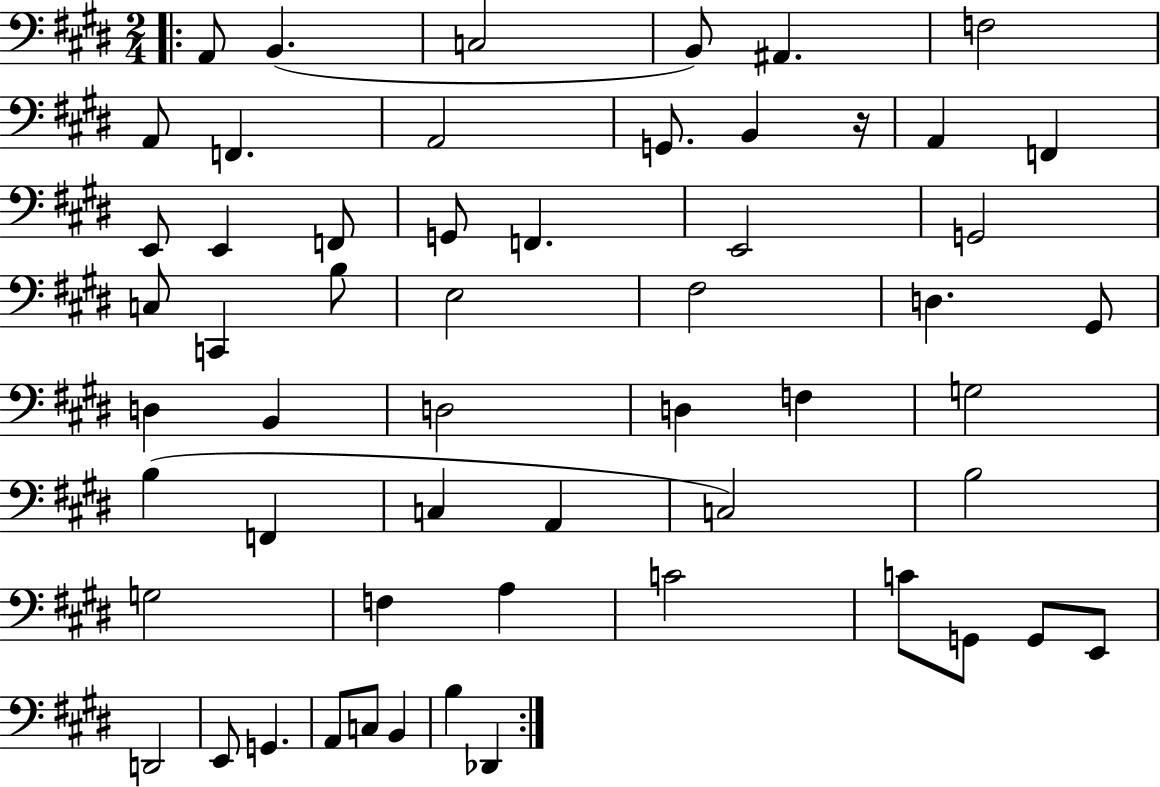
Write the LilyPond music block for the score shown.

{
  \clef bass
  \numericTimeSignature
  \time 2/4
  \key e \major
  \repeat volta 2 { \bar ".|:" a,8 b,4.( | c2 | b,8) ais,4. | f2 | \break a,8 f,4. | a,2 | g,8. b,4 r16 | a,4 f,4 | \break e,8 e,4 f,8 | g,8 f,4. | e,2 | g,2 | \break c8 c,4 b8 | e2 | fis2 | d4. gis,8 | \break d4 b,4 | d2 | d4 f4 | g2 | \break b4( f,4 | c4 a,4 | c2) | b2 | \break g2 | f4 a4 | c'2 | c'8 g,8 g,8 e,8 | \break d,2 | e,8 g,4. | a,8 c8 b,4 | b4 des,4 | \break }
}